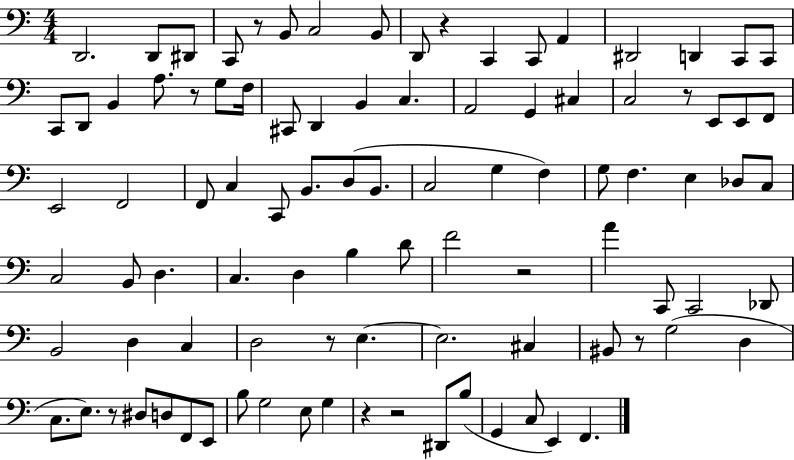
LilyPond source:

{
  \clef bass
  \numericTimeSignature
  \time 4/4
  \key c \major
  d,2. d,8 dis,8 | c,8 r8 b,8 c2 b,8 | d,8 r4 c,4 c,8 a,4 | dis,2 d,4 c,8 c,8 | \break c,8 d,8 b,4 a8. r8 g8 f16 | cis,8 d,4 b,4 c4. | a,2 g,4 cis4 | c2 r8 e,8 e,8 f,8 | \break e,2 f,2 | f,8 c4 c,8 b,8. d8( b,8. | c2 g4 f4) | g8 f4. e4 des8 c8 | \break c2 b,8 d4. | c4. d4 b4 d'8 | f'2 r2 | a'4 c,8 c,2 des,8 | \break b,2 d4 c4 | d2 r8 e4.~ | e2. cis4 | bis,8 r8 g2( d4 | \break c8. e8.) r8 dis8 d8 f,8 e,8 | b8 g2 e8 g4 | r4 r2 dis,8 b8( | g,4 c8 e,4) f,4. | \break \bar "|."
}